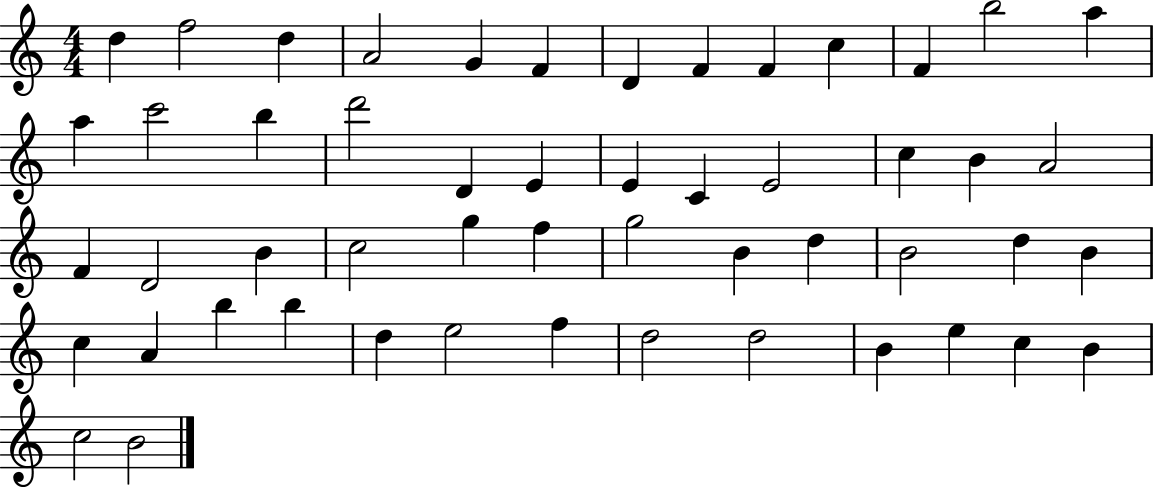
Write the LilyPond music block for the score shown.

{
  \clef treble
  \numericTimeSignature
  \time 4/4
  \key c \major
  d''4 f''2 d''4 | a'2 g'4 f'4 | d'4 f'4 f'4 c''4 | f'4 b''2 a''4 | \break a''4 c'''2 b''4 | d'''2 d'4 e'4 | e'4 c'4 e'2 | c''4 b'4 a'2 | \break f'4 d'2 b'4 | c''2 g''4 f''4 | g''2 b'4 d''4 | b'2 d''4 b'4 | \break c''4 a'4 b''4 b''4 | d''4 e''2 f''4 | d''2 d''2 | b'4 e''4 c''4 b'4 | \break c''2 b'2 | \bar "|."
}